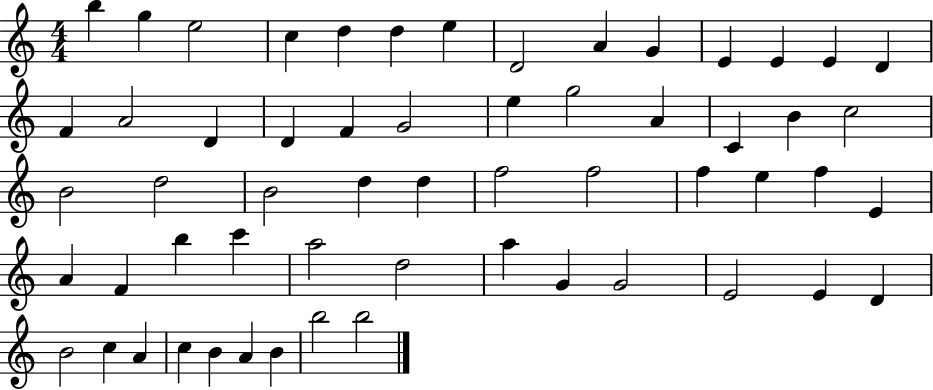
B5/q G5/q E5/h C5/q D5/q D5/q E5/q D4/h A4/q G4/q E4/q E4/q E4/q D4/q F4/q A4/h D4/q D4/q F4/q G4/h E5/q G5/h A4/q C4/q B4/q C5/h B4/h D5/h B4/h D5/q D5/q F5/h F5/h F5/q E5/q F5/q E4/q A4/q F4/q B5/q C6/q A5/h D5/h A5/q G4/q G4/h E4/h E4/q D4/q B4/h C5/q A4/q C5/q B4/q A4/q B4/q B5/h B5/h